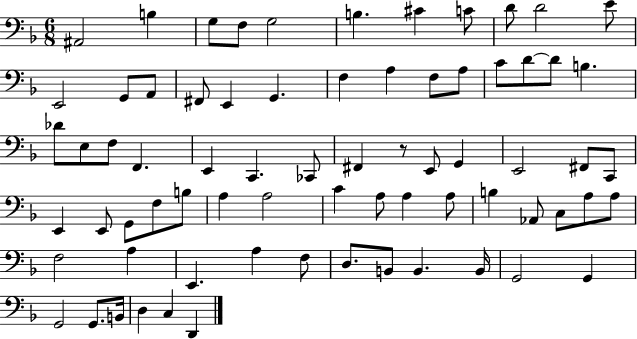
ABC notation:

X:1
T:
M:6/8
L:1/8
K:F clef=bass
^A,,4 =B,2 | G, F, G,4 | =B,3 ^C2 =C | D D4 E |
E,,4 G,, A,, | ^F,, E,,2 G,,3 | F,2 A,2 F, A, | C D- D =B,3 |
_D E, F, F,,3 | E,,2 C,,3 _C,, | ^F,,2 z E,, G,,2 | E,,4 ^F,, C,, |
E,,2 E,, G,, F, =B, | A,2 A,4 | C2 A, A,2 A, | =B,2 _A,, C, =A, =A, |
F,4 A,2 | E,,3 A,2 F, | D,3/2 =B,, =B,,3 =B,,/2 | G,,4 G,,2 |
G,,4 G,,3/2 =B,,/2 | D,2 C,2 D,,2 |]